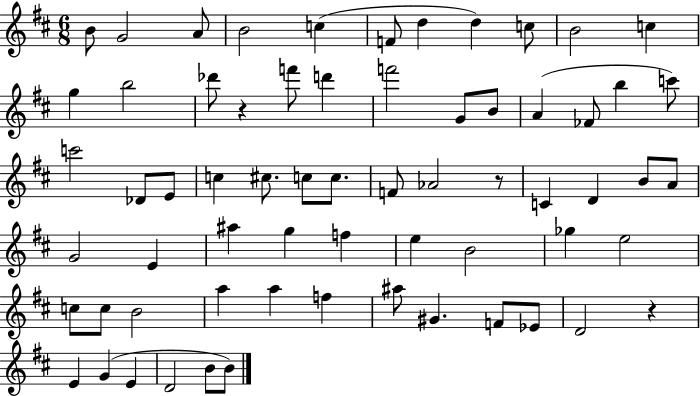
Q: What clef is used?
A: treble